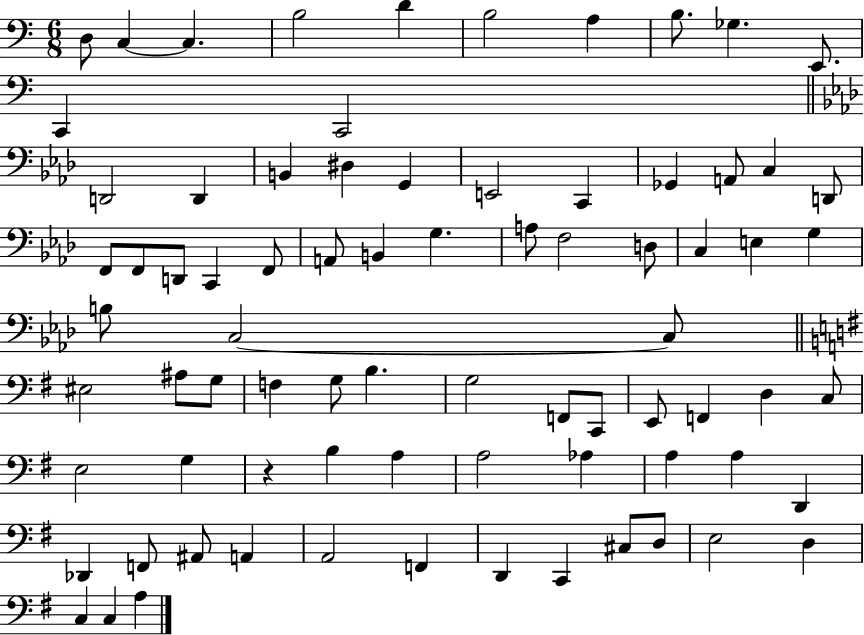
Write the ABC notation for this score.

X:1
T:
M:6/8
L:1/8
K:C clef=bass
D, C,2- C,3 | B,4 D2 | B,4 A,2 | B,3/2 _G,3 E,,3/2 |
C,,2 C,,4 ||
K:Ab clef=bass
=D,,4 =D,,2 | =B,,2 ^D,2 G,,2 | =E,,4 C,,2 | _G,,2 =A,, C,2 =D,, |
F,, F,, =D,, C,,2 F,, | =A,, =B,,2 G,3 | =A, F,4 =D, | C,2 =E,2 G,2 |
=B, C,4- C, ||
K:Em clef=bass
^E,4 ^A, G, | =F,2 G, B,3 | G,4 =F,, C,, | E,, =F,,2 D,2 C, |
E,4 G,2 | z2 B,2 A,2 | A,4 _A,2 | A,2 A,2 D,,2 |
_D,,2 =F,, ^A,, =A,,2 | A,,4 =F,,2 | D,,2 C,,2 ^C, D, | E,4 D,2 |
C,2 C,2 A,2 |]